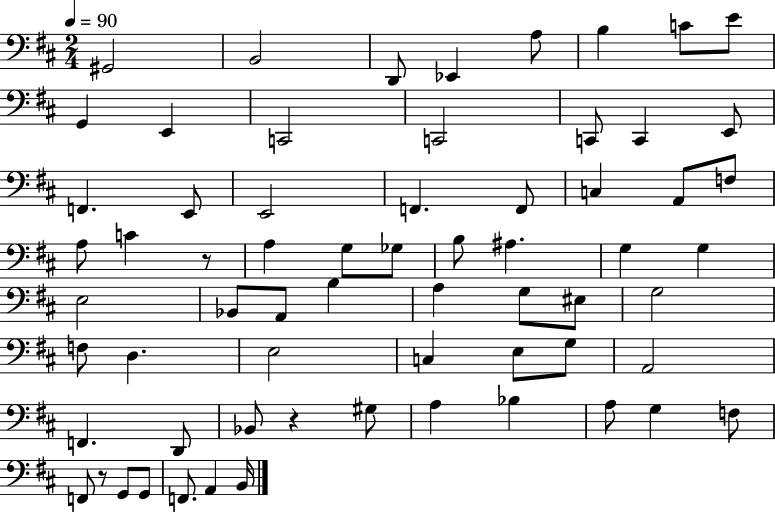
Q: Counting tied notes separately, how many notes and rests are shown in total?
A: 65